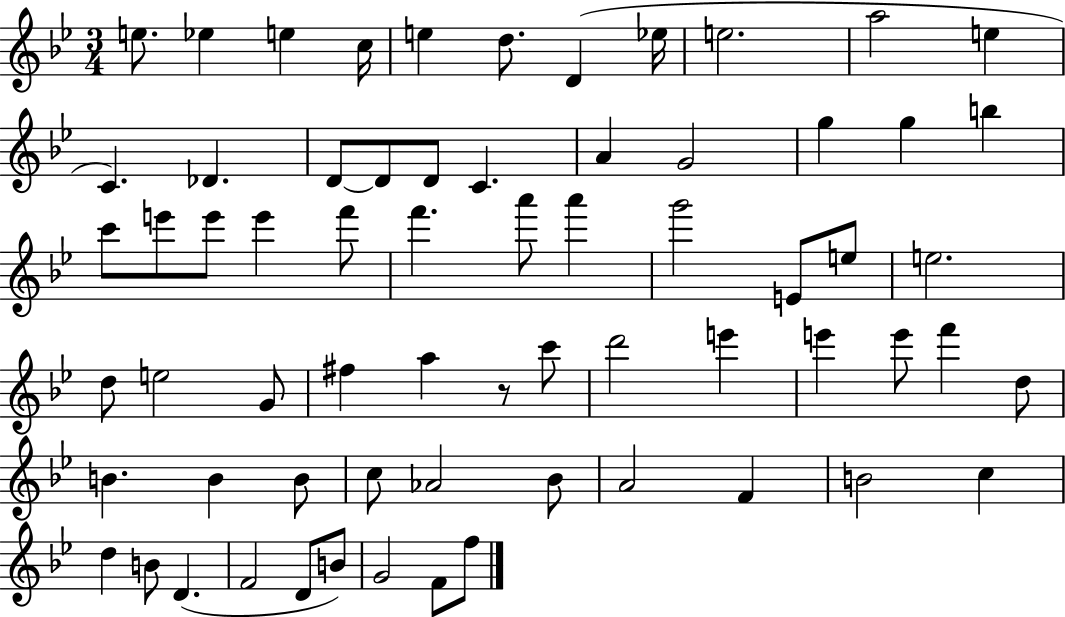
E5/e. Eb5/q E5/q C5/s E5/q D5/e. D4/q Eb5/s E5/h. A5/h E5/q C4/q. Db4/q. D4/e D4/e D4/e C4/q. A4/q G4/h G5/q G5/q B5/q C6/e E6/e E6/e E6/q F6/e F6/q. A6/e A6/q G6/h E4/e E5/e E5/h. D5/e E5/h G4/e F#5/q A5/q R/e C6/e D6/h E6/q E6/q E6/e F6/q D5/e B4/q. B4/q B4/e C5/e Ab4/h Bb4/e A4/h F4/q B4/h C5/q D5/q B4/e D4/q. F4/h D4/e B4/e G4/h F4/e F5/e